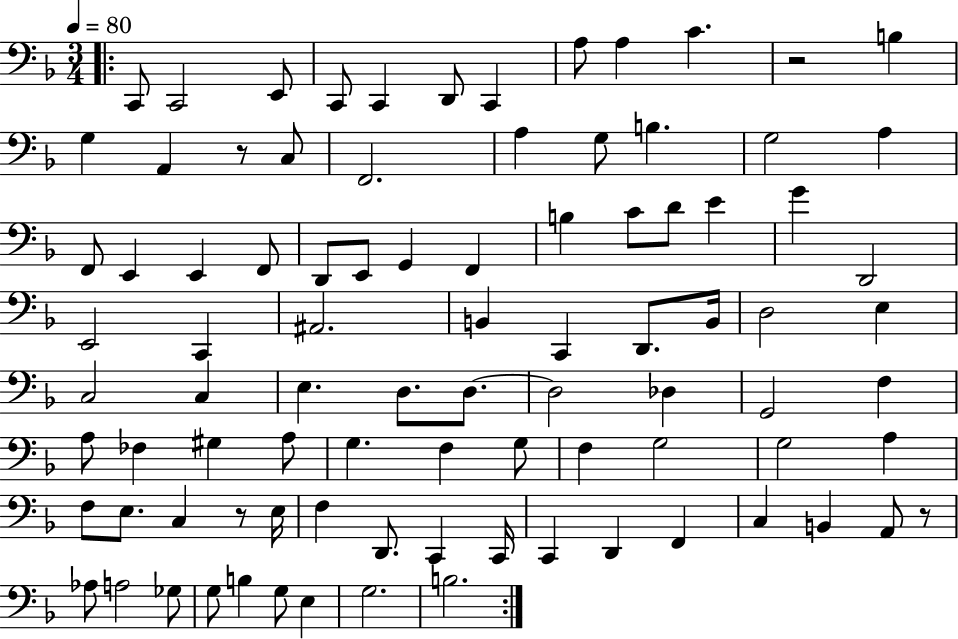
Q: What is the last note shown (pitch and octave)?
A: B3